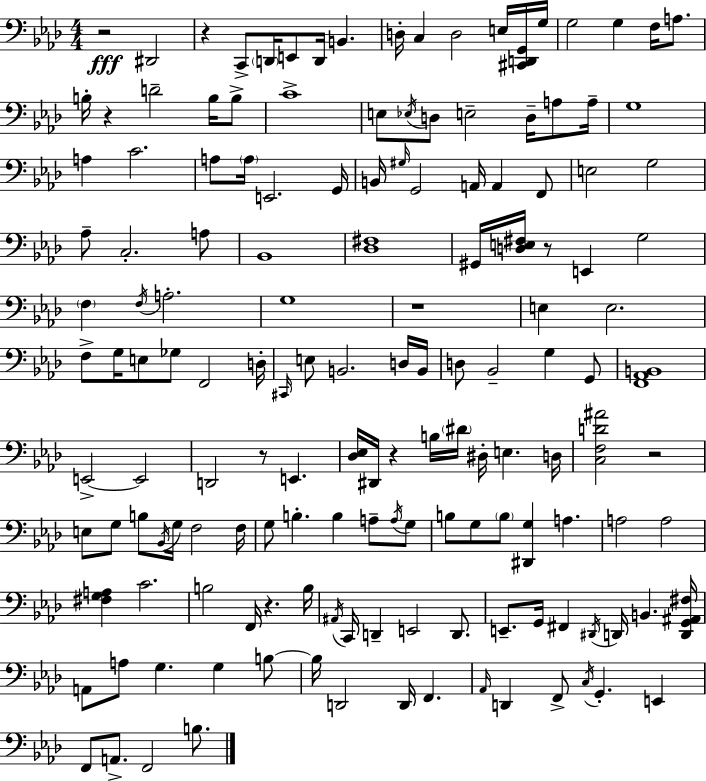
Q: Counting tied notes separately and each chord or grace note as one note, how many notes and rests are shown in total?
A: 151